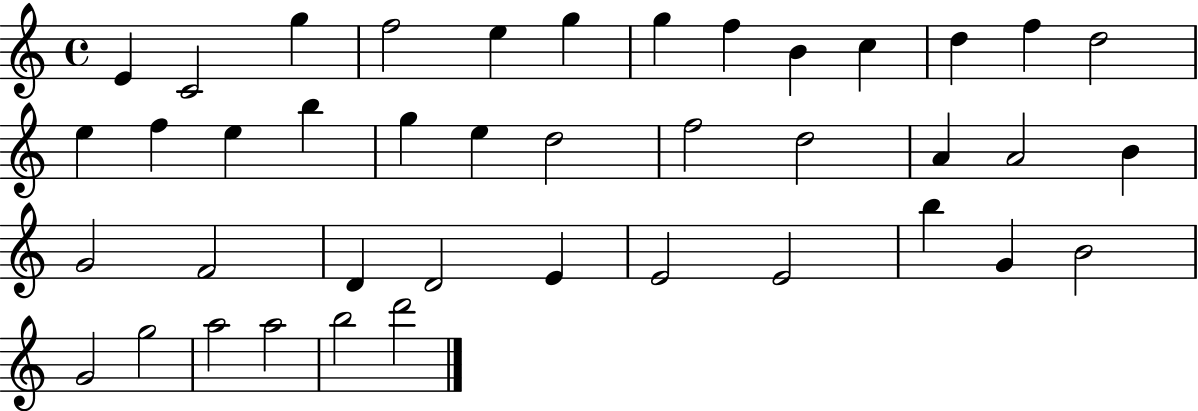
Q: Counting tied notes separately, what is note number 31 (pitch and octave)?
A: E4